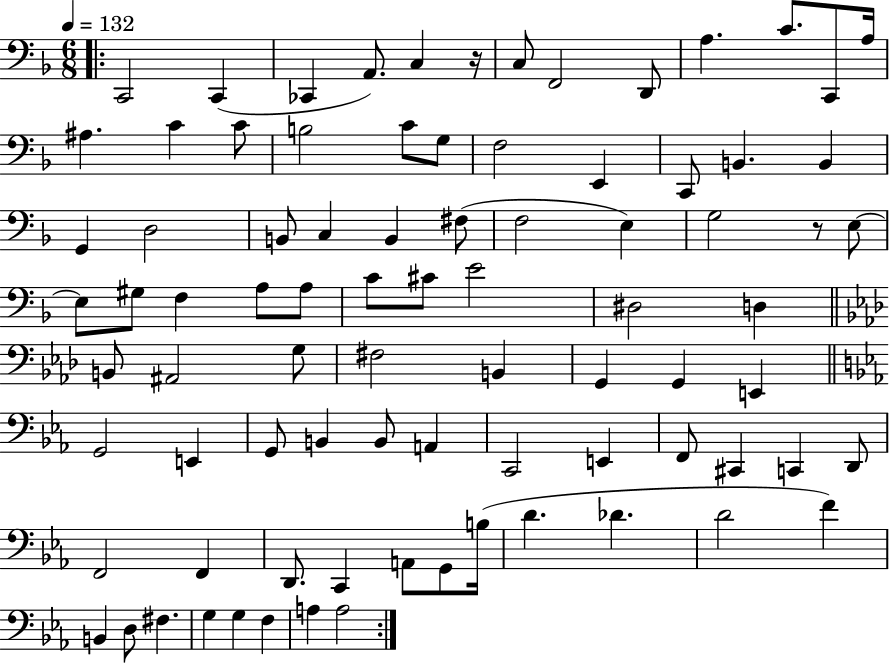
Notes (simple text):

C2/h C2/q Cb2/q A2/e. C3/q R/s C3/e F2/h D2/e A3/q. C4/e. C2/e A3/s A#3/q. C4/q C4/e B3/h C4/e G3/e F3/h E2/q C2/e B2/q. B2/q G2/q D3/h B2/e C3/q B2/q F#3/e F3/h E3/q G3/h R/e E3/e E3/e G#3/e F3/q A3/e A3/e C4/e C#4/e E4/h D#3/h D3/q B2/e A#2/h G3/e F#3/h B2/q G2/q G2/q E2/q G2/h E2/q G2/e B2/q B2/e A2/q C2/h E2/q F2/e C#2/q C2/q D2/e F2/h F2/q D2/e. C2/q A2/e G2/e B3/s D4/q. Db4/q. D4/h F4/q B2/q D3/e F#3/q. G3/q G3/q F3/q A3/q A3/h